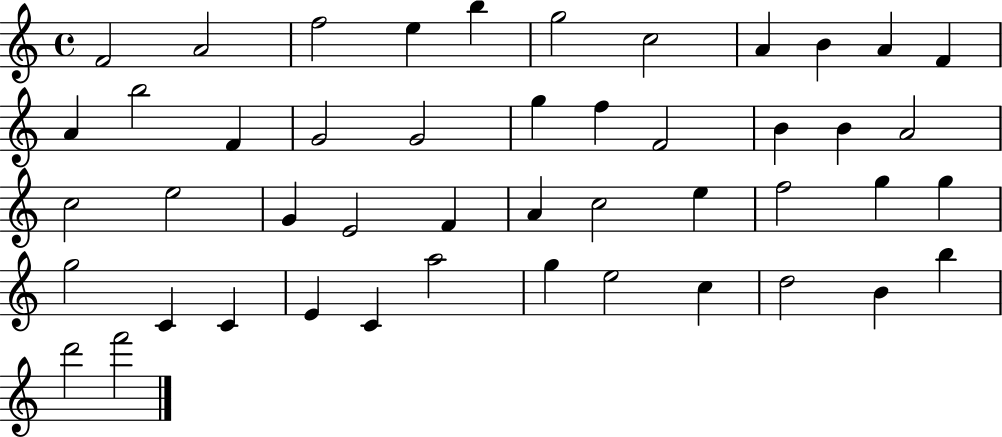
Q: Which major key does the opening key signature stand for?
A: C major